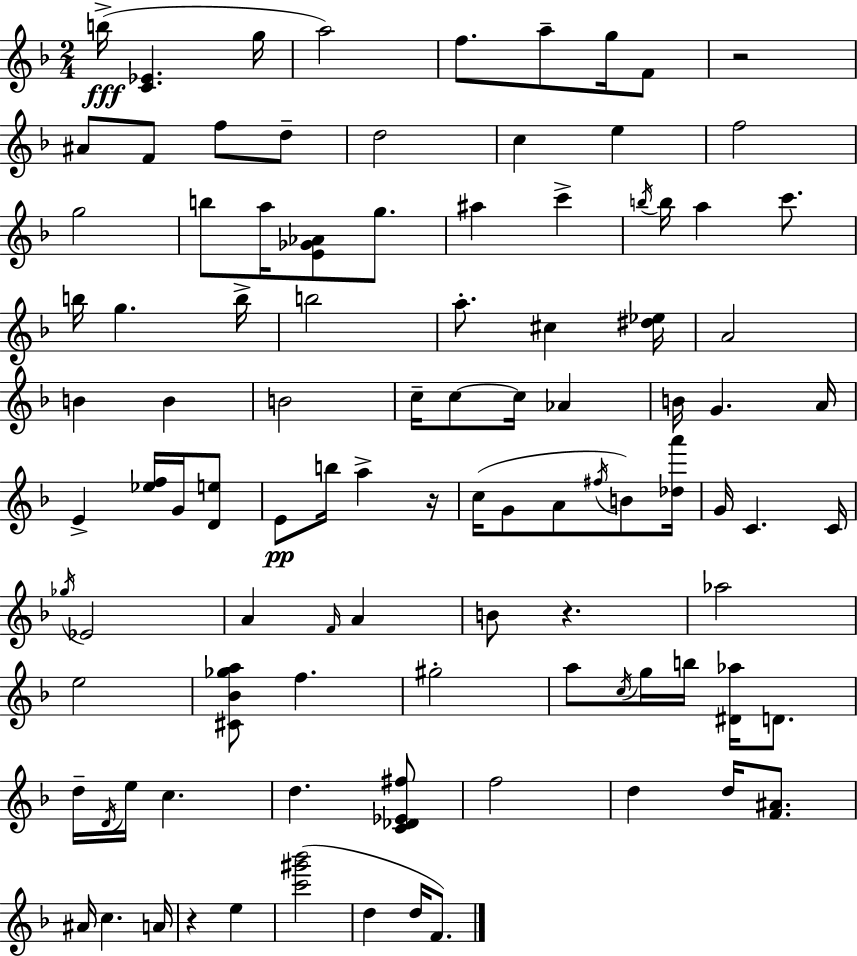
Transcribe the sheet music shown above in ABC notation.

X:1
T:
M:2/4
L:1/8
K:Dm
(!fff!!accent!=b/2 [C_E]3 g/2 | a4) | f3/2 !tenuto!a g/2 F | z4 |
^A F f !tenuto!d | d4 | c2 e2 | f4 |
g4 | =b a/2 [E_G_A] =g3/2 | ^a2 !accent!c'2 | {/=b/2} =b/2 a2 c'3/2 |
=b/2 g3 !accent!=b/2 | =b4 | .a3/2 ^c2 [^d_e]/2 | A4 |
=B2 =B2 | =B4 | !tenuto!c/2 c- c/2 _A2 | =B/2 G3 A/2 |
!accent!E2 [_ef]/2 G/2 [D=e] | !pp!E =b/2 !accent!a2 z/2 | (c/2 G A {/^f/2} =B) [_da']/2 | G/2 C3 C/2 |
{/_g/2} _E4 | A2 {F/2} A2 | =B z3 | _a4 |
e4 | [^CB_ga] f3 | .^g4 | a {/c/2} g/2 =b/2 [^D_a]/2 =D3/2 |
!tenuto!d/2 {/D/2} e/2 c3 | d3 [C_D_E^f] | f4 | d2 d/2 [F^A]3/2 |
^A/2 c3 =A/2 | z2 e2 | ([c'^g'b']4 | d2 d/2 F3/2) |]